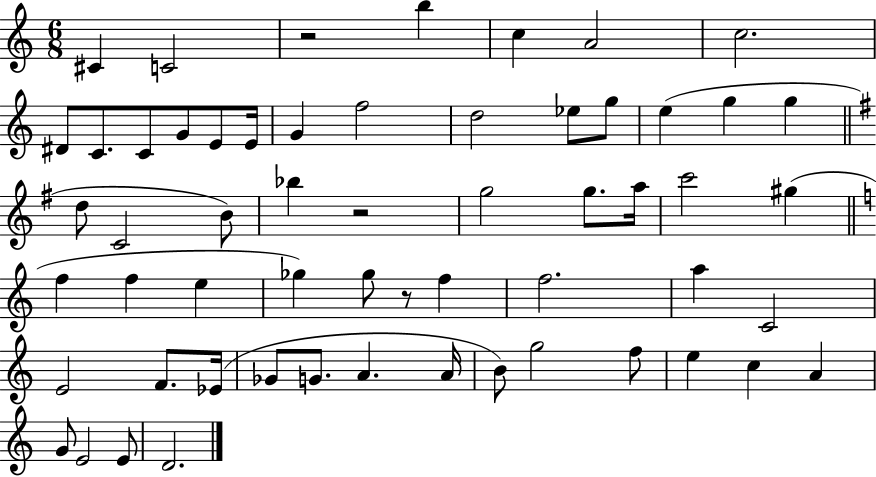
C#4/q C4/h R/h B5/q C5/q A4/h C5/h. D#4/e C4/e. C4/e G4/e E4/e E4/s G4/q F5/h D5/h Eb5/e G5/e E5/q G5/q G5/q D5/e C4/h B4/e Bb5/q R/h G5/h G5/e. A5/s C6/h G#5/q F5/q F5/q E5/q Gb5/q Gb5/e R/e F5/q F5/h. A5/q C4/h E4/h F4/e. Eb4/s Gb4/e G4/e. A4/q. A4/s B4/e G5/h F5/e E5/q C5/q A4/q G4/e E4/h E4/e D4/h.